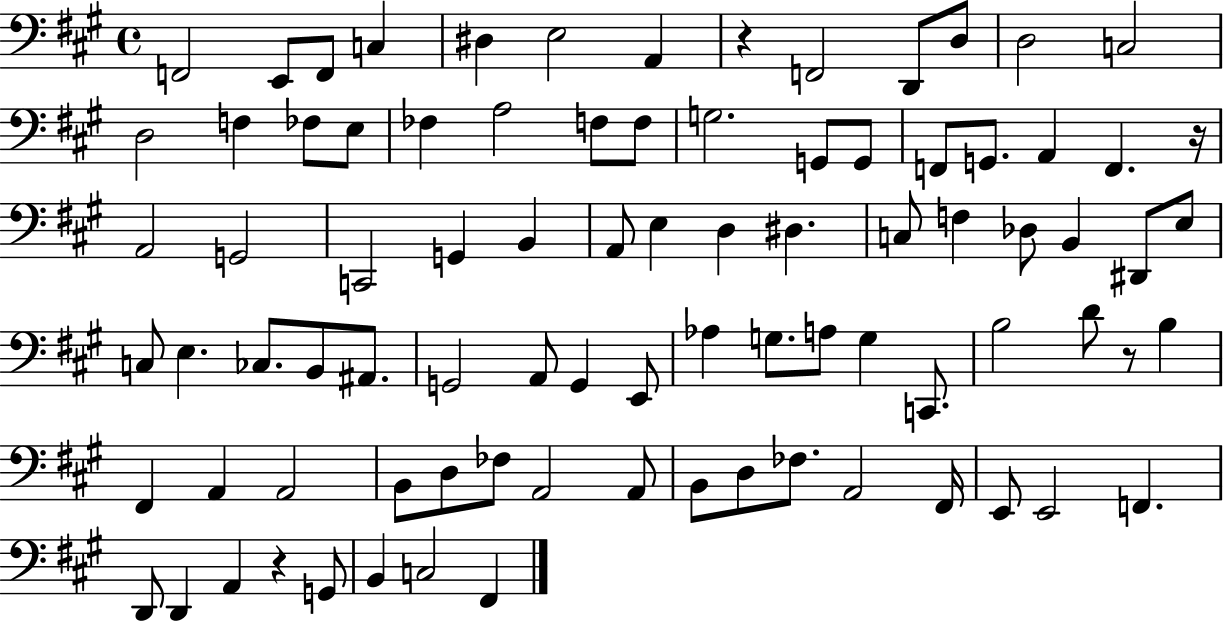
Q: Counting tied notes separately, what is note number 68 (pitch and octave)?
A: B2